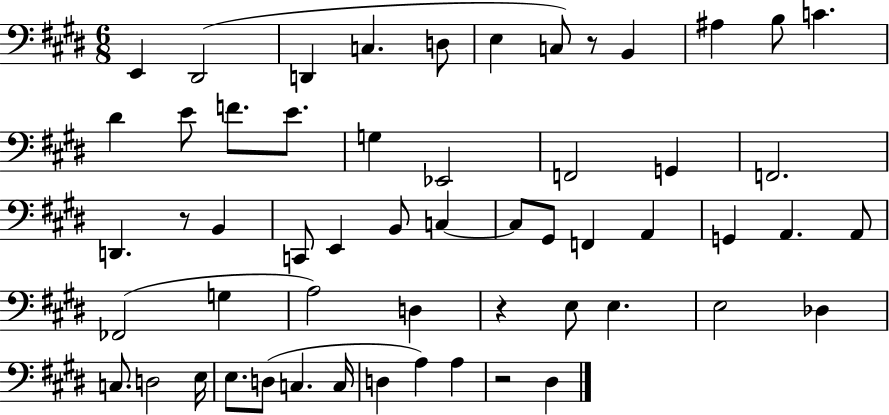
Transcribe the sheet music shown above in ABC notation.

X:1
T:
M:6/8
L:1/8
K:E clef=bass
E,,2 (D,,4 | =D,,2 =C,3 =D, | E,2 =C,) z B,,2 | ^A,2 B, =C3 |
D2 E =F3/2 E3/2 | =G,2 _E,,4 | =F,,4 =G,,2 | =F,,6 |
=D,,3 z B,,2 | =C,, E,,2 B,, =C,2- | =C, G,, =F,,2 A,,2 | =G,,2 A,,3 A,, |
(_F,,4 =G,2 | A,4) =D,2 | z2 E, E,3 | E,4 _D,2 |
=C,3/2 =D,4 E,/2 | E,3/2 (=D, =C,3 =C,/2 | =D,2 A,2) A,2 | z4 D,2 |]